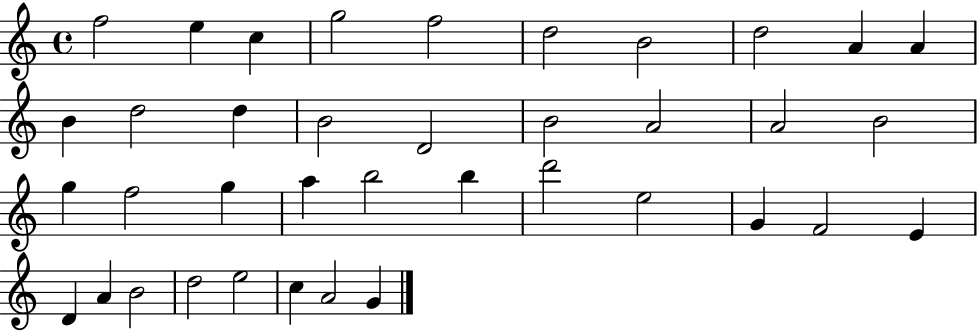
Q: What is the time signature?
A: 4/4